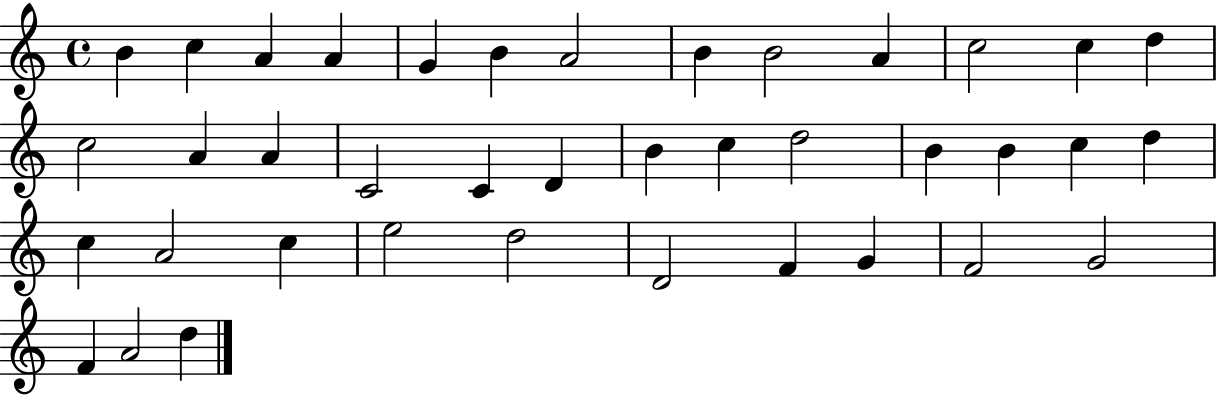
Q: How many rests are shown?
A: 0